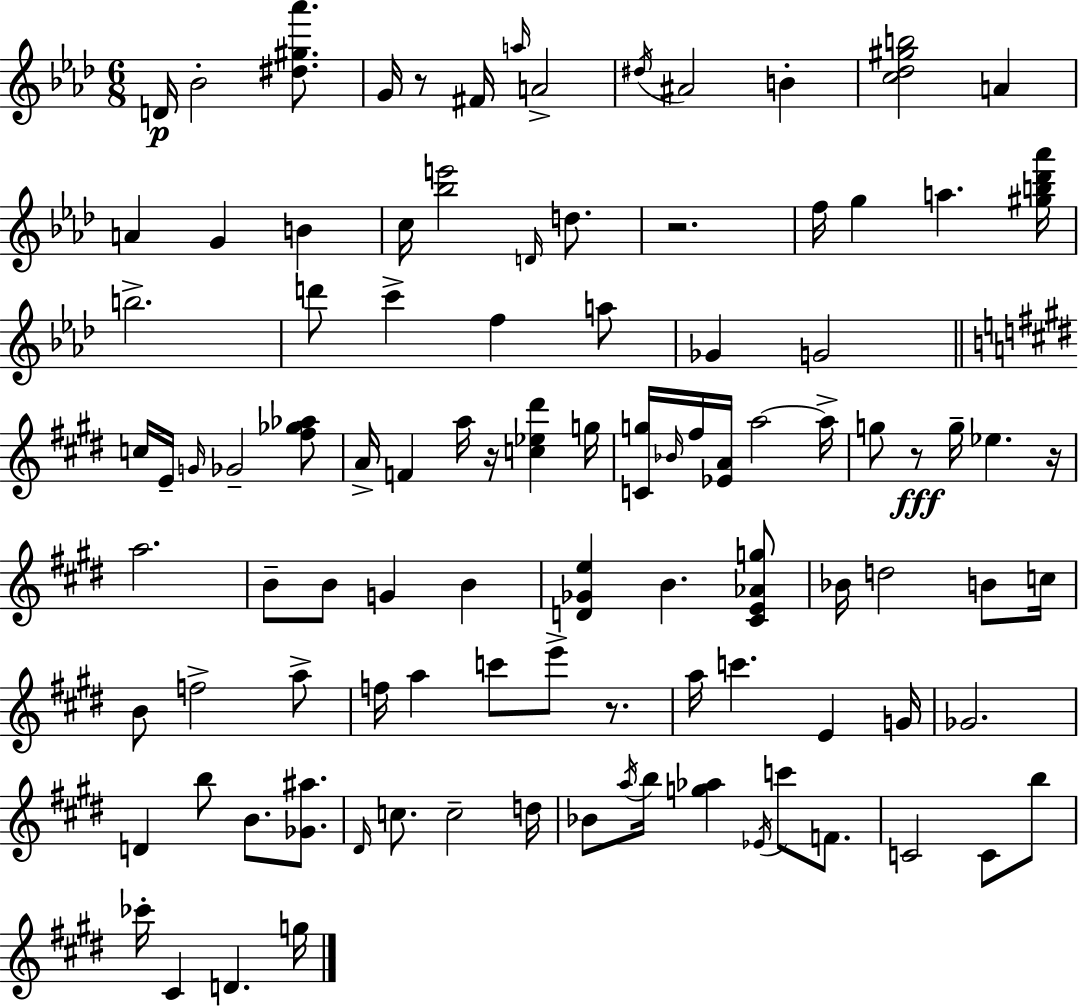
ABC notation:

X:1
T:
M:6/8
L:1/8
K:Ab
!p!=D/2 .B4 [^d^ga']3/2 | G/2 z ^F/2 {=a/2} !accent!=A4 | {/^d/2} ^A4 .=B2 | [cd^g=b]4 =A2 |
=A2 G2 =B2 | c/2 [b=e']4 {=D/2} =d3/2 | z6 | f/2 g2 =a3 [^g=bd'_a']/2 |
!accent!=b6 | =d' !accent!c'2 f2 =a | _G2 =G4 ||
K:E
=c/2 !tenuto!E/2 {=G/2} !tenuto!_G4 [f_g_a] | !accent!A/2 =F2 a/2 z/2 [=c_ed']2 =g/2 | [=C=g]/2 {_B/2} f/2 [_EA]/2 a4- !accent!a/2 | =g !fff!z !tenuto!=g/2 _e3 z/2 |
a6 | !tenuto!B B =G2 B2 | [=D_Ge]2 B3 [CE_A=g] | _B/2 =d4 =B =c/2 |
B !accent!=f4 !accent!a | =f/2 a2 =c' !accent!e' z3/2 | a/2 =c'3 E2 =G/2 | _G6 |
=D2 b B3/2 [_G^a]3/2 | {D/2} =c3/2 !tenuto!=c4 =d/2 | _B {/a/2} =b/2 [=g_a]2 {/_E/2} =c' =F3/2 | =C4 =C b |
._c'/2 ^C2 =D3 =g/2 |]